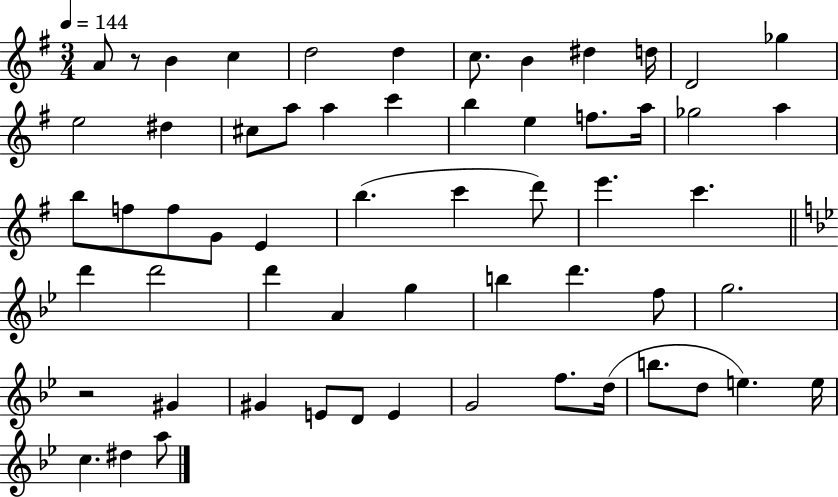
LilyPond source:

{
  \clef treble
  \numericTimeSignature
  \time 3/4
  \key g \major
  \tempo 4 = 144
  a'8 r8 b'4 c''4 | d''2 d''4 | c''8. b'4 dis''4 d''16 | d'2 ges''4 | \break e''2 dis''4 | cis''8 a''8 a''4 c'''4 | b''4 e''4 f''8. a''16 | ges''2 a''4 | \break b''8 f''8 f''8 g'8 e'4 | b''4.( c'''4 d'''8) | e'''4. c'''4. | \bar "||" \break \key g \minor d'''4 d'''2 | d'''4 a'4 g''4 | b''4 d'''4. f''8 | g''2. | \break r2 gis'4 | gis'4 e'8 d'8 e'4 | g'2 f''8. d''16( | b''8. d''8 e''4.) e''16 | \break c''4. dis''4 a''8 | \bar "|."
}